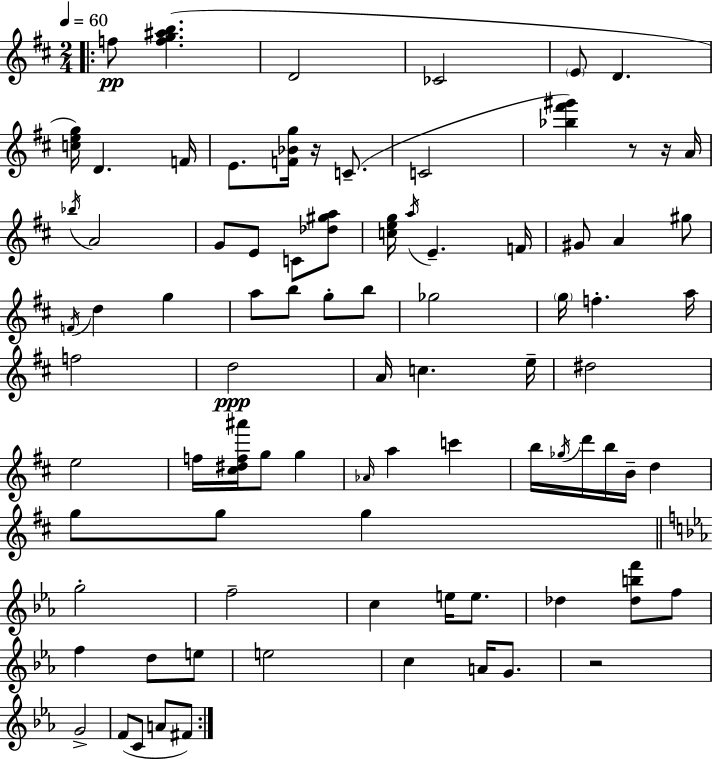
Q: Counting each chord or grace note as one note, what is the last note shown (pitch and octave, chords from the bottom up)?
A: F#4